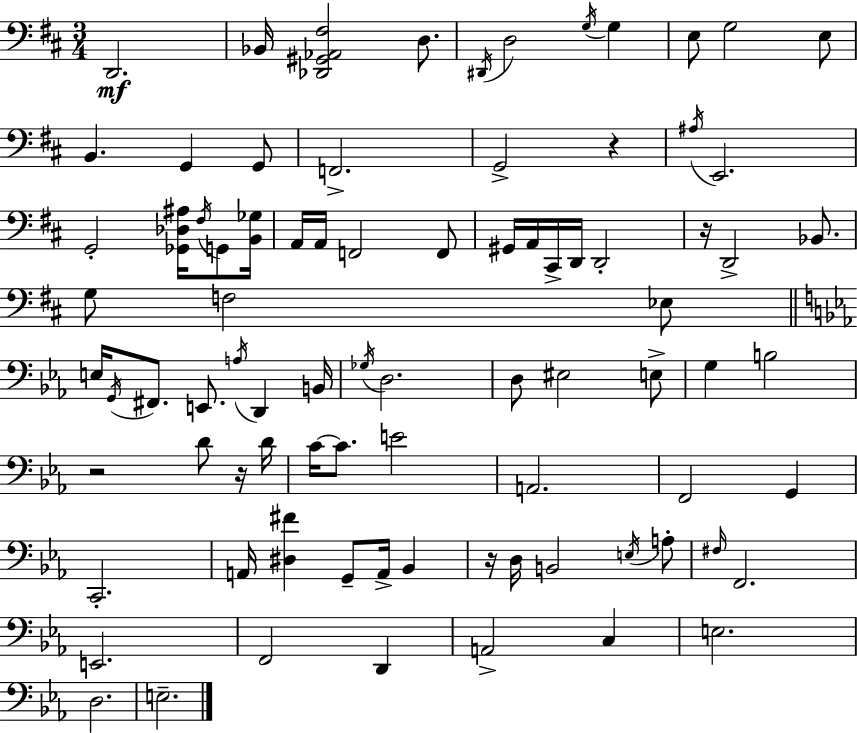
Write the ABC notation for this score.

X:1
T:
M:3/4
L:1/8
K:D clef=bass
!mf!D,,6 | _B,,/2 [_D,,^G,,_A,,F,]4 =D,3/2 | {/^D,,/2} =D,4 {/G,/2} G,2 | E, G,4 E, |
B,,3 G,,2 G,, | !accent!=F,,6 | !accent!G,,4 z2 | {/^A,/2} E,,6 |
.G,,4 [_G,,_D,^A,]/2 {/F,/2} =G,, [B,,_G,]/2 | A,,/2 A,,/2 =F,,4 =F,, | ^G,,/2 A,,/2 !accent!C,,/2 D,,/2 .D,,4 | z/2 !accent!D,,4 _B,,3/2 |
G, =F,4 _E, ||
K:Eb clef=bass
=E,/2 {/G,,/2} ^F,,3/2 =E,,3/2 {/=A,/2} D,,2 =B,,/2 | {/_G,/2} D,6 | D, ^E,4 !accent!=E, | G,2 =B,4 |
z4 D z/2 D/2 | C/2- C3/2 =E4 | =A,,6 | F,,4 G,,2 |
.C,,6 | =A,,/2 [^D,^F]2 !tenuto!G,, !accent!=A,,/2 B,,2 | z/2 D,/2 =B,,4 {/=E,/2} .=A, | {^F,/2} =F,,6 |
=E,,6 | F,,4 D,,2 | !accent!=A,,4 C,2 | =E,6 |
D,6 | !tenuto!=E,6 |]